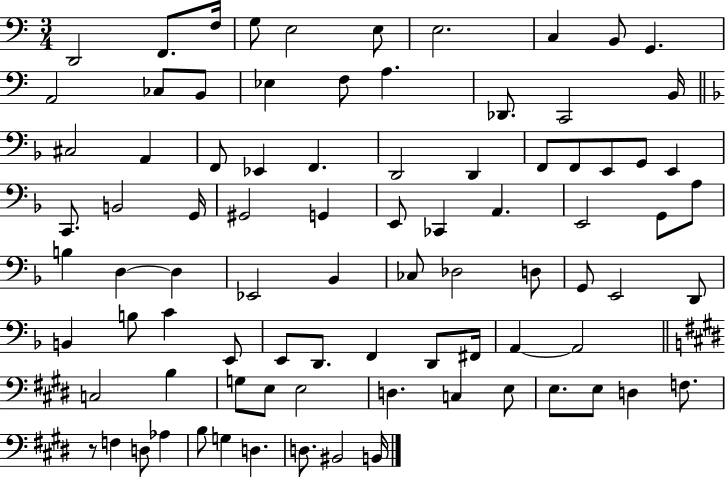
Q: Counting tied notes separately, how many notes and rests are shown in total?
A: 86